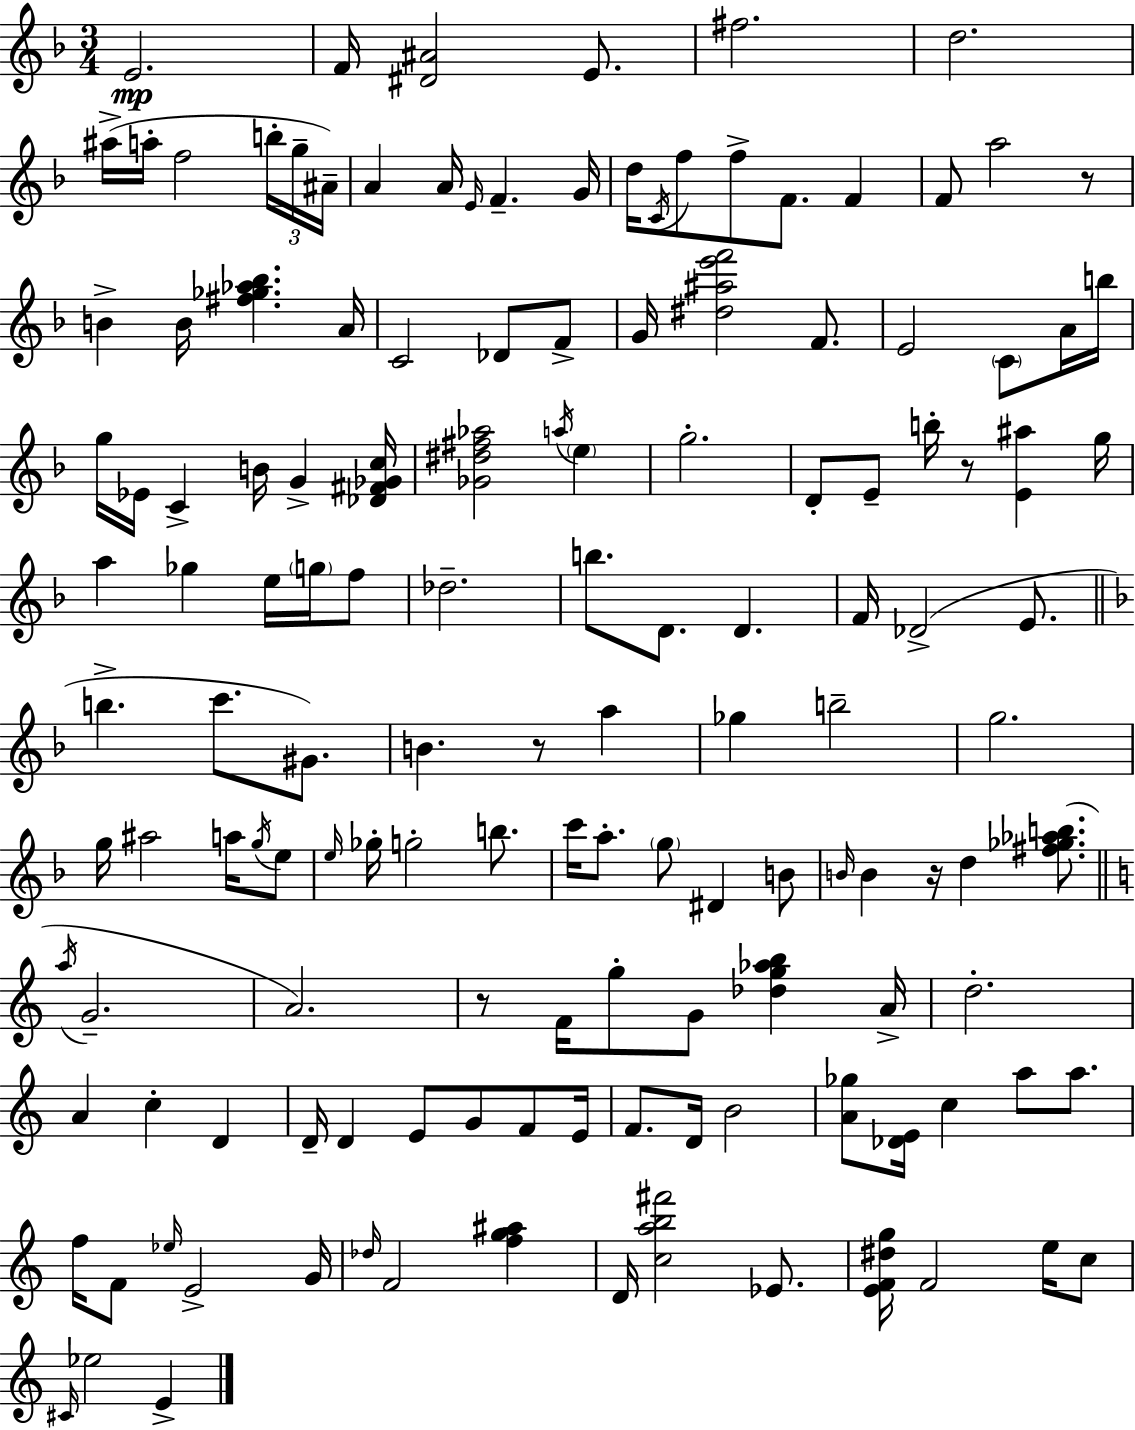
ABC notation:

X:1
T:
M:3/4
L:1/8
K:Dm
!mp!E6 | F/2 [^D^A]4 E3/2 | ^f6 | d6 |
(!accent!^a/2 .=a/2 f4 (3.=b/2 !tenuto!g/2 !tenuto!^A/2) | A2 A/2 {E/2} !tenuto!F3 G/2 | d/2 {/C/2} f !accent!f F3/2 F2 | F a4 z |
!accent!=B2 =B/2 [^f_g_a_b]3 =A/2 | C4 _D !accent!F | G/2 [^d^ae'f']4 F3/2 | E4 C A/2 =b/2 |
g/2 _E/2 !accent!C2 =B/2 !accent!G2 [_D^F_Gc]/2 | [_G^d^f_a]4 {/=a/2} e2 | .g6 | .D !tenuto!E .=b/2 z [E^a]2 g/2 |
a2 _g2 e/2 =g/2 f | !tenuto!_d6 | =b3/2 D3/2 D3 | F/2 (!accent!_D4 E3/2 ||
K:F
!accent!=b3 c'3/2 ^G3/2) | =B3 z a2 | _g2 !tenuto!=b4 | g6 |
g/2 ^a4 =a/2 {/g/2} e | {e/2} ._g/2 .=g4 =b3/2 | c'/2 .a3/2 g ^D2 =B | {=B/2} =B2 z/2 d2 ([^f_g_a=b]3/2 ||
K:Am
{/a/2} !tenuto!G6 | A6) | z F/2 .g G [_dg_ab]2 !accent!=A/2 | .d6 |
A2 .c2 D2 | !tenuto!D/2 D2 E G F E/2 | F3/2 D/2 B4 | [A_g] [_DE]/2 c2 a a3/2 |
f/2 F {_e/2} !accent!=E4 G/2 | {_d/2} F4 [fg^a]2 | D/2 [cab^f']4 _E3/2 | [EF^dg]/2 F4 e/2 c |
{^C/2} _e4 !accent!=E2 |]